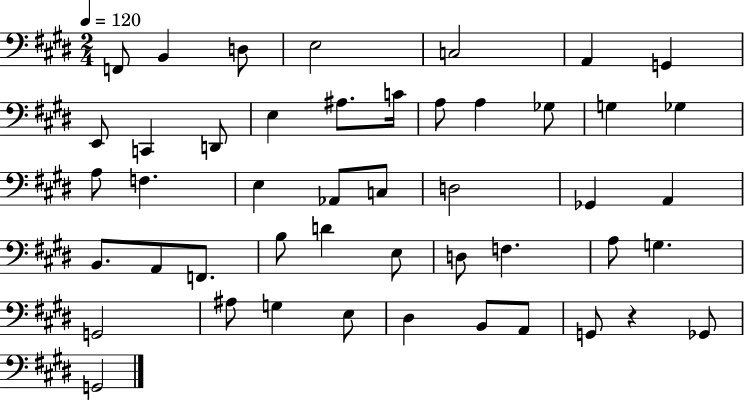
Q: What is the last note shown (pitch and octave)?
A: G2